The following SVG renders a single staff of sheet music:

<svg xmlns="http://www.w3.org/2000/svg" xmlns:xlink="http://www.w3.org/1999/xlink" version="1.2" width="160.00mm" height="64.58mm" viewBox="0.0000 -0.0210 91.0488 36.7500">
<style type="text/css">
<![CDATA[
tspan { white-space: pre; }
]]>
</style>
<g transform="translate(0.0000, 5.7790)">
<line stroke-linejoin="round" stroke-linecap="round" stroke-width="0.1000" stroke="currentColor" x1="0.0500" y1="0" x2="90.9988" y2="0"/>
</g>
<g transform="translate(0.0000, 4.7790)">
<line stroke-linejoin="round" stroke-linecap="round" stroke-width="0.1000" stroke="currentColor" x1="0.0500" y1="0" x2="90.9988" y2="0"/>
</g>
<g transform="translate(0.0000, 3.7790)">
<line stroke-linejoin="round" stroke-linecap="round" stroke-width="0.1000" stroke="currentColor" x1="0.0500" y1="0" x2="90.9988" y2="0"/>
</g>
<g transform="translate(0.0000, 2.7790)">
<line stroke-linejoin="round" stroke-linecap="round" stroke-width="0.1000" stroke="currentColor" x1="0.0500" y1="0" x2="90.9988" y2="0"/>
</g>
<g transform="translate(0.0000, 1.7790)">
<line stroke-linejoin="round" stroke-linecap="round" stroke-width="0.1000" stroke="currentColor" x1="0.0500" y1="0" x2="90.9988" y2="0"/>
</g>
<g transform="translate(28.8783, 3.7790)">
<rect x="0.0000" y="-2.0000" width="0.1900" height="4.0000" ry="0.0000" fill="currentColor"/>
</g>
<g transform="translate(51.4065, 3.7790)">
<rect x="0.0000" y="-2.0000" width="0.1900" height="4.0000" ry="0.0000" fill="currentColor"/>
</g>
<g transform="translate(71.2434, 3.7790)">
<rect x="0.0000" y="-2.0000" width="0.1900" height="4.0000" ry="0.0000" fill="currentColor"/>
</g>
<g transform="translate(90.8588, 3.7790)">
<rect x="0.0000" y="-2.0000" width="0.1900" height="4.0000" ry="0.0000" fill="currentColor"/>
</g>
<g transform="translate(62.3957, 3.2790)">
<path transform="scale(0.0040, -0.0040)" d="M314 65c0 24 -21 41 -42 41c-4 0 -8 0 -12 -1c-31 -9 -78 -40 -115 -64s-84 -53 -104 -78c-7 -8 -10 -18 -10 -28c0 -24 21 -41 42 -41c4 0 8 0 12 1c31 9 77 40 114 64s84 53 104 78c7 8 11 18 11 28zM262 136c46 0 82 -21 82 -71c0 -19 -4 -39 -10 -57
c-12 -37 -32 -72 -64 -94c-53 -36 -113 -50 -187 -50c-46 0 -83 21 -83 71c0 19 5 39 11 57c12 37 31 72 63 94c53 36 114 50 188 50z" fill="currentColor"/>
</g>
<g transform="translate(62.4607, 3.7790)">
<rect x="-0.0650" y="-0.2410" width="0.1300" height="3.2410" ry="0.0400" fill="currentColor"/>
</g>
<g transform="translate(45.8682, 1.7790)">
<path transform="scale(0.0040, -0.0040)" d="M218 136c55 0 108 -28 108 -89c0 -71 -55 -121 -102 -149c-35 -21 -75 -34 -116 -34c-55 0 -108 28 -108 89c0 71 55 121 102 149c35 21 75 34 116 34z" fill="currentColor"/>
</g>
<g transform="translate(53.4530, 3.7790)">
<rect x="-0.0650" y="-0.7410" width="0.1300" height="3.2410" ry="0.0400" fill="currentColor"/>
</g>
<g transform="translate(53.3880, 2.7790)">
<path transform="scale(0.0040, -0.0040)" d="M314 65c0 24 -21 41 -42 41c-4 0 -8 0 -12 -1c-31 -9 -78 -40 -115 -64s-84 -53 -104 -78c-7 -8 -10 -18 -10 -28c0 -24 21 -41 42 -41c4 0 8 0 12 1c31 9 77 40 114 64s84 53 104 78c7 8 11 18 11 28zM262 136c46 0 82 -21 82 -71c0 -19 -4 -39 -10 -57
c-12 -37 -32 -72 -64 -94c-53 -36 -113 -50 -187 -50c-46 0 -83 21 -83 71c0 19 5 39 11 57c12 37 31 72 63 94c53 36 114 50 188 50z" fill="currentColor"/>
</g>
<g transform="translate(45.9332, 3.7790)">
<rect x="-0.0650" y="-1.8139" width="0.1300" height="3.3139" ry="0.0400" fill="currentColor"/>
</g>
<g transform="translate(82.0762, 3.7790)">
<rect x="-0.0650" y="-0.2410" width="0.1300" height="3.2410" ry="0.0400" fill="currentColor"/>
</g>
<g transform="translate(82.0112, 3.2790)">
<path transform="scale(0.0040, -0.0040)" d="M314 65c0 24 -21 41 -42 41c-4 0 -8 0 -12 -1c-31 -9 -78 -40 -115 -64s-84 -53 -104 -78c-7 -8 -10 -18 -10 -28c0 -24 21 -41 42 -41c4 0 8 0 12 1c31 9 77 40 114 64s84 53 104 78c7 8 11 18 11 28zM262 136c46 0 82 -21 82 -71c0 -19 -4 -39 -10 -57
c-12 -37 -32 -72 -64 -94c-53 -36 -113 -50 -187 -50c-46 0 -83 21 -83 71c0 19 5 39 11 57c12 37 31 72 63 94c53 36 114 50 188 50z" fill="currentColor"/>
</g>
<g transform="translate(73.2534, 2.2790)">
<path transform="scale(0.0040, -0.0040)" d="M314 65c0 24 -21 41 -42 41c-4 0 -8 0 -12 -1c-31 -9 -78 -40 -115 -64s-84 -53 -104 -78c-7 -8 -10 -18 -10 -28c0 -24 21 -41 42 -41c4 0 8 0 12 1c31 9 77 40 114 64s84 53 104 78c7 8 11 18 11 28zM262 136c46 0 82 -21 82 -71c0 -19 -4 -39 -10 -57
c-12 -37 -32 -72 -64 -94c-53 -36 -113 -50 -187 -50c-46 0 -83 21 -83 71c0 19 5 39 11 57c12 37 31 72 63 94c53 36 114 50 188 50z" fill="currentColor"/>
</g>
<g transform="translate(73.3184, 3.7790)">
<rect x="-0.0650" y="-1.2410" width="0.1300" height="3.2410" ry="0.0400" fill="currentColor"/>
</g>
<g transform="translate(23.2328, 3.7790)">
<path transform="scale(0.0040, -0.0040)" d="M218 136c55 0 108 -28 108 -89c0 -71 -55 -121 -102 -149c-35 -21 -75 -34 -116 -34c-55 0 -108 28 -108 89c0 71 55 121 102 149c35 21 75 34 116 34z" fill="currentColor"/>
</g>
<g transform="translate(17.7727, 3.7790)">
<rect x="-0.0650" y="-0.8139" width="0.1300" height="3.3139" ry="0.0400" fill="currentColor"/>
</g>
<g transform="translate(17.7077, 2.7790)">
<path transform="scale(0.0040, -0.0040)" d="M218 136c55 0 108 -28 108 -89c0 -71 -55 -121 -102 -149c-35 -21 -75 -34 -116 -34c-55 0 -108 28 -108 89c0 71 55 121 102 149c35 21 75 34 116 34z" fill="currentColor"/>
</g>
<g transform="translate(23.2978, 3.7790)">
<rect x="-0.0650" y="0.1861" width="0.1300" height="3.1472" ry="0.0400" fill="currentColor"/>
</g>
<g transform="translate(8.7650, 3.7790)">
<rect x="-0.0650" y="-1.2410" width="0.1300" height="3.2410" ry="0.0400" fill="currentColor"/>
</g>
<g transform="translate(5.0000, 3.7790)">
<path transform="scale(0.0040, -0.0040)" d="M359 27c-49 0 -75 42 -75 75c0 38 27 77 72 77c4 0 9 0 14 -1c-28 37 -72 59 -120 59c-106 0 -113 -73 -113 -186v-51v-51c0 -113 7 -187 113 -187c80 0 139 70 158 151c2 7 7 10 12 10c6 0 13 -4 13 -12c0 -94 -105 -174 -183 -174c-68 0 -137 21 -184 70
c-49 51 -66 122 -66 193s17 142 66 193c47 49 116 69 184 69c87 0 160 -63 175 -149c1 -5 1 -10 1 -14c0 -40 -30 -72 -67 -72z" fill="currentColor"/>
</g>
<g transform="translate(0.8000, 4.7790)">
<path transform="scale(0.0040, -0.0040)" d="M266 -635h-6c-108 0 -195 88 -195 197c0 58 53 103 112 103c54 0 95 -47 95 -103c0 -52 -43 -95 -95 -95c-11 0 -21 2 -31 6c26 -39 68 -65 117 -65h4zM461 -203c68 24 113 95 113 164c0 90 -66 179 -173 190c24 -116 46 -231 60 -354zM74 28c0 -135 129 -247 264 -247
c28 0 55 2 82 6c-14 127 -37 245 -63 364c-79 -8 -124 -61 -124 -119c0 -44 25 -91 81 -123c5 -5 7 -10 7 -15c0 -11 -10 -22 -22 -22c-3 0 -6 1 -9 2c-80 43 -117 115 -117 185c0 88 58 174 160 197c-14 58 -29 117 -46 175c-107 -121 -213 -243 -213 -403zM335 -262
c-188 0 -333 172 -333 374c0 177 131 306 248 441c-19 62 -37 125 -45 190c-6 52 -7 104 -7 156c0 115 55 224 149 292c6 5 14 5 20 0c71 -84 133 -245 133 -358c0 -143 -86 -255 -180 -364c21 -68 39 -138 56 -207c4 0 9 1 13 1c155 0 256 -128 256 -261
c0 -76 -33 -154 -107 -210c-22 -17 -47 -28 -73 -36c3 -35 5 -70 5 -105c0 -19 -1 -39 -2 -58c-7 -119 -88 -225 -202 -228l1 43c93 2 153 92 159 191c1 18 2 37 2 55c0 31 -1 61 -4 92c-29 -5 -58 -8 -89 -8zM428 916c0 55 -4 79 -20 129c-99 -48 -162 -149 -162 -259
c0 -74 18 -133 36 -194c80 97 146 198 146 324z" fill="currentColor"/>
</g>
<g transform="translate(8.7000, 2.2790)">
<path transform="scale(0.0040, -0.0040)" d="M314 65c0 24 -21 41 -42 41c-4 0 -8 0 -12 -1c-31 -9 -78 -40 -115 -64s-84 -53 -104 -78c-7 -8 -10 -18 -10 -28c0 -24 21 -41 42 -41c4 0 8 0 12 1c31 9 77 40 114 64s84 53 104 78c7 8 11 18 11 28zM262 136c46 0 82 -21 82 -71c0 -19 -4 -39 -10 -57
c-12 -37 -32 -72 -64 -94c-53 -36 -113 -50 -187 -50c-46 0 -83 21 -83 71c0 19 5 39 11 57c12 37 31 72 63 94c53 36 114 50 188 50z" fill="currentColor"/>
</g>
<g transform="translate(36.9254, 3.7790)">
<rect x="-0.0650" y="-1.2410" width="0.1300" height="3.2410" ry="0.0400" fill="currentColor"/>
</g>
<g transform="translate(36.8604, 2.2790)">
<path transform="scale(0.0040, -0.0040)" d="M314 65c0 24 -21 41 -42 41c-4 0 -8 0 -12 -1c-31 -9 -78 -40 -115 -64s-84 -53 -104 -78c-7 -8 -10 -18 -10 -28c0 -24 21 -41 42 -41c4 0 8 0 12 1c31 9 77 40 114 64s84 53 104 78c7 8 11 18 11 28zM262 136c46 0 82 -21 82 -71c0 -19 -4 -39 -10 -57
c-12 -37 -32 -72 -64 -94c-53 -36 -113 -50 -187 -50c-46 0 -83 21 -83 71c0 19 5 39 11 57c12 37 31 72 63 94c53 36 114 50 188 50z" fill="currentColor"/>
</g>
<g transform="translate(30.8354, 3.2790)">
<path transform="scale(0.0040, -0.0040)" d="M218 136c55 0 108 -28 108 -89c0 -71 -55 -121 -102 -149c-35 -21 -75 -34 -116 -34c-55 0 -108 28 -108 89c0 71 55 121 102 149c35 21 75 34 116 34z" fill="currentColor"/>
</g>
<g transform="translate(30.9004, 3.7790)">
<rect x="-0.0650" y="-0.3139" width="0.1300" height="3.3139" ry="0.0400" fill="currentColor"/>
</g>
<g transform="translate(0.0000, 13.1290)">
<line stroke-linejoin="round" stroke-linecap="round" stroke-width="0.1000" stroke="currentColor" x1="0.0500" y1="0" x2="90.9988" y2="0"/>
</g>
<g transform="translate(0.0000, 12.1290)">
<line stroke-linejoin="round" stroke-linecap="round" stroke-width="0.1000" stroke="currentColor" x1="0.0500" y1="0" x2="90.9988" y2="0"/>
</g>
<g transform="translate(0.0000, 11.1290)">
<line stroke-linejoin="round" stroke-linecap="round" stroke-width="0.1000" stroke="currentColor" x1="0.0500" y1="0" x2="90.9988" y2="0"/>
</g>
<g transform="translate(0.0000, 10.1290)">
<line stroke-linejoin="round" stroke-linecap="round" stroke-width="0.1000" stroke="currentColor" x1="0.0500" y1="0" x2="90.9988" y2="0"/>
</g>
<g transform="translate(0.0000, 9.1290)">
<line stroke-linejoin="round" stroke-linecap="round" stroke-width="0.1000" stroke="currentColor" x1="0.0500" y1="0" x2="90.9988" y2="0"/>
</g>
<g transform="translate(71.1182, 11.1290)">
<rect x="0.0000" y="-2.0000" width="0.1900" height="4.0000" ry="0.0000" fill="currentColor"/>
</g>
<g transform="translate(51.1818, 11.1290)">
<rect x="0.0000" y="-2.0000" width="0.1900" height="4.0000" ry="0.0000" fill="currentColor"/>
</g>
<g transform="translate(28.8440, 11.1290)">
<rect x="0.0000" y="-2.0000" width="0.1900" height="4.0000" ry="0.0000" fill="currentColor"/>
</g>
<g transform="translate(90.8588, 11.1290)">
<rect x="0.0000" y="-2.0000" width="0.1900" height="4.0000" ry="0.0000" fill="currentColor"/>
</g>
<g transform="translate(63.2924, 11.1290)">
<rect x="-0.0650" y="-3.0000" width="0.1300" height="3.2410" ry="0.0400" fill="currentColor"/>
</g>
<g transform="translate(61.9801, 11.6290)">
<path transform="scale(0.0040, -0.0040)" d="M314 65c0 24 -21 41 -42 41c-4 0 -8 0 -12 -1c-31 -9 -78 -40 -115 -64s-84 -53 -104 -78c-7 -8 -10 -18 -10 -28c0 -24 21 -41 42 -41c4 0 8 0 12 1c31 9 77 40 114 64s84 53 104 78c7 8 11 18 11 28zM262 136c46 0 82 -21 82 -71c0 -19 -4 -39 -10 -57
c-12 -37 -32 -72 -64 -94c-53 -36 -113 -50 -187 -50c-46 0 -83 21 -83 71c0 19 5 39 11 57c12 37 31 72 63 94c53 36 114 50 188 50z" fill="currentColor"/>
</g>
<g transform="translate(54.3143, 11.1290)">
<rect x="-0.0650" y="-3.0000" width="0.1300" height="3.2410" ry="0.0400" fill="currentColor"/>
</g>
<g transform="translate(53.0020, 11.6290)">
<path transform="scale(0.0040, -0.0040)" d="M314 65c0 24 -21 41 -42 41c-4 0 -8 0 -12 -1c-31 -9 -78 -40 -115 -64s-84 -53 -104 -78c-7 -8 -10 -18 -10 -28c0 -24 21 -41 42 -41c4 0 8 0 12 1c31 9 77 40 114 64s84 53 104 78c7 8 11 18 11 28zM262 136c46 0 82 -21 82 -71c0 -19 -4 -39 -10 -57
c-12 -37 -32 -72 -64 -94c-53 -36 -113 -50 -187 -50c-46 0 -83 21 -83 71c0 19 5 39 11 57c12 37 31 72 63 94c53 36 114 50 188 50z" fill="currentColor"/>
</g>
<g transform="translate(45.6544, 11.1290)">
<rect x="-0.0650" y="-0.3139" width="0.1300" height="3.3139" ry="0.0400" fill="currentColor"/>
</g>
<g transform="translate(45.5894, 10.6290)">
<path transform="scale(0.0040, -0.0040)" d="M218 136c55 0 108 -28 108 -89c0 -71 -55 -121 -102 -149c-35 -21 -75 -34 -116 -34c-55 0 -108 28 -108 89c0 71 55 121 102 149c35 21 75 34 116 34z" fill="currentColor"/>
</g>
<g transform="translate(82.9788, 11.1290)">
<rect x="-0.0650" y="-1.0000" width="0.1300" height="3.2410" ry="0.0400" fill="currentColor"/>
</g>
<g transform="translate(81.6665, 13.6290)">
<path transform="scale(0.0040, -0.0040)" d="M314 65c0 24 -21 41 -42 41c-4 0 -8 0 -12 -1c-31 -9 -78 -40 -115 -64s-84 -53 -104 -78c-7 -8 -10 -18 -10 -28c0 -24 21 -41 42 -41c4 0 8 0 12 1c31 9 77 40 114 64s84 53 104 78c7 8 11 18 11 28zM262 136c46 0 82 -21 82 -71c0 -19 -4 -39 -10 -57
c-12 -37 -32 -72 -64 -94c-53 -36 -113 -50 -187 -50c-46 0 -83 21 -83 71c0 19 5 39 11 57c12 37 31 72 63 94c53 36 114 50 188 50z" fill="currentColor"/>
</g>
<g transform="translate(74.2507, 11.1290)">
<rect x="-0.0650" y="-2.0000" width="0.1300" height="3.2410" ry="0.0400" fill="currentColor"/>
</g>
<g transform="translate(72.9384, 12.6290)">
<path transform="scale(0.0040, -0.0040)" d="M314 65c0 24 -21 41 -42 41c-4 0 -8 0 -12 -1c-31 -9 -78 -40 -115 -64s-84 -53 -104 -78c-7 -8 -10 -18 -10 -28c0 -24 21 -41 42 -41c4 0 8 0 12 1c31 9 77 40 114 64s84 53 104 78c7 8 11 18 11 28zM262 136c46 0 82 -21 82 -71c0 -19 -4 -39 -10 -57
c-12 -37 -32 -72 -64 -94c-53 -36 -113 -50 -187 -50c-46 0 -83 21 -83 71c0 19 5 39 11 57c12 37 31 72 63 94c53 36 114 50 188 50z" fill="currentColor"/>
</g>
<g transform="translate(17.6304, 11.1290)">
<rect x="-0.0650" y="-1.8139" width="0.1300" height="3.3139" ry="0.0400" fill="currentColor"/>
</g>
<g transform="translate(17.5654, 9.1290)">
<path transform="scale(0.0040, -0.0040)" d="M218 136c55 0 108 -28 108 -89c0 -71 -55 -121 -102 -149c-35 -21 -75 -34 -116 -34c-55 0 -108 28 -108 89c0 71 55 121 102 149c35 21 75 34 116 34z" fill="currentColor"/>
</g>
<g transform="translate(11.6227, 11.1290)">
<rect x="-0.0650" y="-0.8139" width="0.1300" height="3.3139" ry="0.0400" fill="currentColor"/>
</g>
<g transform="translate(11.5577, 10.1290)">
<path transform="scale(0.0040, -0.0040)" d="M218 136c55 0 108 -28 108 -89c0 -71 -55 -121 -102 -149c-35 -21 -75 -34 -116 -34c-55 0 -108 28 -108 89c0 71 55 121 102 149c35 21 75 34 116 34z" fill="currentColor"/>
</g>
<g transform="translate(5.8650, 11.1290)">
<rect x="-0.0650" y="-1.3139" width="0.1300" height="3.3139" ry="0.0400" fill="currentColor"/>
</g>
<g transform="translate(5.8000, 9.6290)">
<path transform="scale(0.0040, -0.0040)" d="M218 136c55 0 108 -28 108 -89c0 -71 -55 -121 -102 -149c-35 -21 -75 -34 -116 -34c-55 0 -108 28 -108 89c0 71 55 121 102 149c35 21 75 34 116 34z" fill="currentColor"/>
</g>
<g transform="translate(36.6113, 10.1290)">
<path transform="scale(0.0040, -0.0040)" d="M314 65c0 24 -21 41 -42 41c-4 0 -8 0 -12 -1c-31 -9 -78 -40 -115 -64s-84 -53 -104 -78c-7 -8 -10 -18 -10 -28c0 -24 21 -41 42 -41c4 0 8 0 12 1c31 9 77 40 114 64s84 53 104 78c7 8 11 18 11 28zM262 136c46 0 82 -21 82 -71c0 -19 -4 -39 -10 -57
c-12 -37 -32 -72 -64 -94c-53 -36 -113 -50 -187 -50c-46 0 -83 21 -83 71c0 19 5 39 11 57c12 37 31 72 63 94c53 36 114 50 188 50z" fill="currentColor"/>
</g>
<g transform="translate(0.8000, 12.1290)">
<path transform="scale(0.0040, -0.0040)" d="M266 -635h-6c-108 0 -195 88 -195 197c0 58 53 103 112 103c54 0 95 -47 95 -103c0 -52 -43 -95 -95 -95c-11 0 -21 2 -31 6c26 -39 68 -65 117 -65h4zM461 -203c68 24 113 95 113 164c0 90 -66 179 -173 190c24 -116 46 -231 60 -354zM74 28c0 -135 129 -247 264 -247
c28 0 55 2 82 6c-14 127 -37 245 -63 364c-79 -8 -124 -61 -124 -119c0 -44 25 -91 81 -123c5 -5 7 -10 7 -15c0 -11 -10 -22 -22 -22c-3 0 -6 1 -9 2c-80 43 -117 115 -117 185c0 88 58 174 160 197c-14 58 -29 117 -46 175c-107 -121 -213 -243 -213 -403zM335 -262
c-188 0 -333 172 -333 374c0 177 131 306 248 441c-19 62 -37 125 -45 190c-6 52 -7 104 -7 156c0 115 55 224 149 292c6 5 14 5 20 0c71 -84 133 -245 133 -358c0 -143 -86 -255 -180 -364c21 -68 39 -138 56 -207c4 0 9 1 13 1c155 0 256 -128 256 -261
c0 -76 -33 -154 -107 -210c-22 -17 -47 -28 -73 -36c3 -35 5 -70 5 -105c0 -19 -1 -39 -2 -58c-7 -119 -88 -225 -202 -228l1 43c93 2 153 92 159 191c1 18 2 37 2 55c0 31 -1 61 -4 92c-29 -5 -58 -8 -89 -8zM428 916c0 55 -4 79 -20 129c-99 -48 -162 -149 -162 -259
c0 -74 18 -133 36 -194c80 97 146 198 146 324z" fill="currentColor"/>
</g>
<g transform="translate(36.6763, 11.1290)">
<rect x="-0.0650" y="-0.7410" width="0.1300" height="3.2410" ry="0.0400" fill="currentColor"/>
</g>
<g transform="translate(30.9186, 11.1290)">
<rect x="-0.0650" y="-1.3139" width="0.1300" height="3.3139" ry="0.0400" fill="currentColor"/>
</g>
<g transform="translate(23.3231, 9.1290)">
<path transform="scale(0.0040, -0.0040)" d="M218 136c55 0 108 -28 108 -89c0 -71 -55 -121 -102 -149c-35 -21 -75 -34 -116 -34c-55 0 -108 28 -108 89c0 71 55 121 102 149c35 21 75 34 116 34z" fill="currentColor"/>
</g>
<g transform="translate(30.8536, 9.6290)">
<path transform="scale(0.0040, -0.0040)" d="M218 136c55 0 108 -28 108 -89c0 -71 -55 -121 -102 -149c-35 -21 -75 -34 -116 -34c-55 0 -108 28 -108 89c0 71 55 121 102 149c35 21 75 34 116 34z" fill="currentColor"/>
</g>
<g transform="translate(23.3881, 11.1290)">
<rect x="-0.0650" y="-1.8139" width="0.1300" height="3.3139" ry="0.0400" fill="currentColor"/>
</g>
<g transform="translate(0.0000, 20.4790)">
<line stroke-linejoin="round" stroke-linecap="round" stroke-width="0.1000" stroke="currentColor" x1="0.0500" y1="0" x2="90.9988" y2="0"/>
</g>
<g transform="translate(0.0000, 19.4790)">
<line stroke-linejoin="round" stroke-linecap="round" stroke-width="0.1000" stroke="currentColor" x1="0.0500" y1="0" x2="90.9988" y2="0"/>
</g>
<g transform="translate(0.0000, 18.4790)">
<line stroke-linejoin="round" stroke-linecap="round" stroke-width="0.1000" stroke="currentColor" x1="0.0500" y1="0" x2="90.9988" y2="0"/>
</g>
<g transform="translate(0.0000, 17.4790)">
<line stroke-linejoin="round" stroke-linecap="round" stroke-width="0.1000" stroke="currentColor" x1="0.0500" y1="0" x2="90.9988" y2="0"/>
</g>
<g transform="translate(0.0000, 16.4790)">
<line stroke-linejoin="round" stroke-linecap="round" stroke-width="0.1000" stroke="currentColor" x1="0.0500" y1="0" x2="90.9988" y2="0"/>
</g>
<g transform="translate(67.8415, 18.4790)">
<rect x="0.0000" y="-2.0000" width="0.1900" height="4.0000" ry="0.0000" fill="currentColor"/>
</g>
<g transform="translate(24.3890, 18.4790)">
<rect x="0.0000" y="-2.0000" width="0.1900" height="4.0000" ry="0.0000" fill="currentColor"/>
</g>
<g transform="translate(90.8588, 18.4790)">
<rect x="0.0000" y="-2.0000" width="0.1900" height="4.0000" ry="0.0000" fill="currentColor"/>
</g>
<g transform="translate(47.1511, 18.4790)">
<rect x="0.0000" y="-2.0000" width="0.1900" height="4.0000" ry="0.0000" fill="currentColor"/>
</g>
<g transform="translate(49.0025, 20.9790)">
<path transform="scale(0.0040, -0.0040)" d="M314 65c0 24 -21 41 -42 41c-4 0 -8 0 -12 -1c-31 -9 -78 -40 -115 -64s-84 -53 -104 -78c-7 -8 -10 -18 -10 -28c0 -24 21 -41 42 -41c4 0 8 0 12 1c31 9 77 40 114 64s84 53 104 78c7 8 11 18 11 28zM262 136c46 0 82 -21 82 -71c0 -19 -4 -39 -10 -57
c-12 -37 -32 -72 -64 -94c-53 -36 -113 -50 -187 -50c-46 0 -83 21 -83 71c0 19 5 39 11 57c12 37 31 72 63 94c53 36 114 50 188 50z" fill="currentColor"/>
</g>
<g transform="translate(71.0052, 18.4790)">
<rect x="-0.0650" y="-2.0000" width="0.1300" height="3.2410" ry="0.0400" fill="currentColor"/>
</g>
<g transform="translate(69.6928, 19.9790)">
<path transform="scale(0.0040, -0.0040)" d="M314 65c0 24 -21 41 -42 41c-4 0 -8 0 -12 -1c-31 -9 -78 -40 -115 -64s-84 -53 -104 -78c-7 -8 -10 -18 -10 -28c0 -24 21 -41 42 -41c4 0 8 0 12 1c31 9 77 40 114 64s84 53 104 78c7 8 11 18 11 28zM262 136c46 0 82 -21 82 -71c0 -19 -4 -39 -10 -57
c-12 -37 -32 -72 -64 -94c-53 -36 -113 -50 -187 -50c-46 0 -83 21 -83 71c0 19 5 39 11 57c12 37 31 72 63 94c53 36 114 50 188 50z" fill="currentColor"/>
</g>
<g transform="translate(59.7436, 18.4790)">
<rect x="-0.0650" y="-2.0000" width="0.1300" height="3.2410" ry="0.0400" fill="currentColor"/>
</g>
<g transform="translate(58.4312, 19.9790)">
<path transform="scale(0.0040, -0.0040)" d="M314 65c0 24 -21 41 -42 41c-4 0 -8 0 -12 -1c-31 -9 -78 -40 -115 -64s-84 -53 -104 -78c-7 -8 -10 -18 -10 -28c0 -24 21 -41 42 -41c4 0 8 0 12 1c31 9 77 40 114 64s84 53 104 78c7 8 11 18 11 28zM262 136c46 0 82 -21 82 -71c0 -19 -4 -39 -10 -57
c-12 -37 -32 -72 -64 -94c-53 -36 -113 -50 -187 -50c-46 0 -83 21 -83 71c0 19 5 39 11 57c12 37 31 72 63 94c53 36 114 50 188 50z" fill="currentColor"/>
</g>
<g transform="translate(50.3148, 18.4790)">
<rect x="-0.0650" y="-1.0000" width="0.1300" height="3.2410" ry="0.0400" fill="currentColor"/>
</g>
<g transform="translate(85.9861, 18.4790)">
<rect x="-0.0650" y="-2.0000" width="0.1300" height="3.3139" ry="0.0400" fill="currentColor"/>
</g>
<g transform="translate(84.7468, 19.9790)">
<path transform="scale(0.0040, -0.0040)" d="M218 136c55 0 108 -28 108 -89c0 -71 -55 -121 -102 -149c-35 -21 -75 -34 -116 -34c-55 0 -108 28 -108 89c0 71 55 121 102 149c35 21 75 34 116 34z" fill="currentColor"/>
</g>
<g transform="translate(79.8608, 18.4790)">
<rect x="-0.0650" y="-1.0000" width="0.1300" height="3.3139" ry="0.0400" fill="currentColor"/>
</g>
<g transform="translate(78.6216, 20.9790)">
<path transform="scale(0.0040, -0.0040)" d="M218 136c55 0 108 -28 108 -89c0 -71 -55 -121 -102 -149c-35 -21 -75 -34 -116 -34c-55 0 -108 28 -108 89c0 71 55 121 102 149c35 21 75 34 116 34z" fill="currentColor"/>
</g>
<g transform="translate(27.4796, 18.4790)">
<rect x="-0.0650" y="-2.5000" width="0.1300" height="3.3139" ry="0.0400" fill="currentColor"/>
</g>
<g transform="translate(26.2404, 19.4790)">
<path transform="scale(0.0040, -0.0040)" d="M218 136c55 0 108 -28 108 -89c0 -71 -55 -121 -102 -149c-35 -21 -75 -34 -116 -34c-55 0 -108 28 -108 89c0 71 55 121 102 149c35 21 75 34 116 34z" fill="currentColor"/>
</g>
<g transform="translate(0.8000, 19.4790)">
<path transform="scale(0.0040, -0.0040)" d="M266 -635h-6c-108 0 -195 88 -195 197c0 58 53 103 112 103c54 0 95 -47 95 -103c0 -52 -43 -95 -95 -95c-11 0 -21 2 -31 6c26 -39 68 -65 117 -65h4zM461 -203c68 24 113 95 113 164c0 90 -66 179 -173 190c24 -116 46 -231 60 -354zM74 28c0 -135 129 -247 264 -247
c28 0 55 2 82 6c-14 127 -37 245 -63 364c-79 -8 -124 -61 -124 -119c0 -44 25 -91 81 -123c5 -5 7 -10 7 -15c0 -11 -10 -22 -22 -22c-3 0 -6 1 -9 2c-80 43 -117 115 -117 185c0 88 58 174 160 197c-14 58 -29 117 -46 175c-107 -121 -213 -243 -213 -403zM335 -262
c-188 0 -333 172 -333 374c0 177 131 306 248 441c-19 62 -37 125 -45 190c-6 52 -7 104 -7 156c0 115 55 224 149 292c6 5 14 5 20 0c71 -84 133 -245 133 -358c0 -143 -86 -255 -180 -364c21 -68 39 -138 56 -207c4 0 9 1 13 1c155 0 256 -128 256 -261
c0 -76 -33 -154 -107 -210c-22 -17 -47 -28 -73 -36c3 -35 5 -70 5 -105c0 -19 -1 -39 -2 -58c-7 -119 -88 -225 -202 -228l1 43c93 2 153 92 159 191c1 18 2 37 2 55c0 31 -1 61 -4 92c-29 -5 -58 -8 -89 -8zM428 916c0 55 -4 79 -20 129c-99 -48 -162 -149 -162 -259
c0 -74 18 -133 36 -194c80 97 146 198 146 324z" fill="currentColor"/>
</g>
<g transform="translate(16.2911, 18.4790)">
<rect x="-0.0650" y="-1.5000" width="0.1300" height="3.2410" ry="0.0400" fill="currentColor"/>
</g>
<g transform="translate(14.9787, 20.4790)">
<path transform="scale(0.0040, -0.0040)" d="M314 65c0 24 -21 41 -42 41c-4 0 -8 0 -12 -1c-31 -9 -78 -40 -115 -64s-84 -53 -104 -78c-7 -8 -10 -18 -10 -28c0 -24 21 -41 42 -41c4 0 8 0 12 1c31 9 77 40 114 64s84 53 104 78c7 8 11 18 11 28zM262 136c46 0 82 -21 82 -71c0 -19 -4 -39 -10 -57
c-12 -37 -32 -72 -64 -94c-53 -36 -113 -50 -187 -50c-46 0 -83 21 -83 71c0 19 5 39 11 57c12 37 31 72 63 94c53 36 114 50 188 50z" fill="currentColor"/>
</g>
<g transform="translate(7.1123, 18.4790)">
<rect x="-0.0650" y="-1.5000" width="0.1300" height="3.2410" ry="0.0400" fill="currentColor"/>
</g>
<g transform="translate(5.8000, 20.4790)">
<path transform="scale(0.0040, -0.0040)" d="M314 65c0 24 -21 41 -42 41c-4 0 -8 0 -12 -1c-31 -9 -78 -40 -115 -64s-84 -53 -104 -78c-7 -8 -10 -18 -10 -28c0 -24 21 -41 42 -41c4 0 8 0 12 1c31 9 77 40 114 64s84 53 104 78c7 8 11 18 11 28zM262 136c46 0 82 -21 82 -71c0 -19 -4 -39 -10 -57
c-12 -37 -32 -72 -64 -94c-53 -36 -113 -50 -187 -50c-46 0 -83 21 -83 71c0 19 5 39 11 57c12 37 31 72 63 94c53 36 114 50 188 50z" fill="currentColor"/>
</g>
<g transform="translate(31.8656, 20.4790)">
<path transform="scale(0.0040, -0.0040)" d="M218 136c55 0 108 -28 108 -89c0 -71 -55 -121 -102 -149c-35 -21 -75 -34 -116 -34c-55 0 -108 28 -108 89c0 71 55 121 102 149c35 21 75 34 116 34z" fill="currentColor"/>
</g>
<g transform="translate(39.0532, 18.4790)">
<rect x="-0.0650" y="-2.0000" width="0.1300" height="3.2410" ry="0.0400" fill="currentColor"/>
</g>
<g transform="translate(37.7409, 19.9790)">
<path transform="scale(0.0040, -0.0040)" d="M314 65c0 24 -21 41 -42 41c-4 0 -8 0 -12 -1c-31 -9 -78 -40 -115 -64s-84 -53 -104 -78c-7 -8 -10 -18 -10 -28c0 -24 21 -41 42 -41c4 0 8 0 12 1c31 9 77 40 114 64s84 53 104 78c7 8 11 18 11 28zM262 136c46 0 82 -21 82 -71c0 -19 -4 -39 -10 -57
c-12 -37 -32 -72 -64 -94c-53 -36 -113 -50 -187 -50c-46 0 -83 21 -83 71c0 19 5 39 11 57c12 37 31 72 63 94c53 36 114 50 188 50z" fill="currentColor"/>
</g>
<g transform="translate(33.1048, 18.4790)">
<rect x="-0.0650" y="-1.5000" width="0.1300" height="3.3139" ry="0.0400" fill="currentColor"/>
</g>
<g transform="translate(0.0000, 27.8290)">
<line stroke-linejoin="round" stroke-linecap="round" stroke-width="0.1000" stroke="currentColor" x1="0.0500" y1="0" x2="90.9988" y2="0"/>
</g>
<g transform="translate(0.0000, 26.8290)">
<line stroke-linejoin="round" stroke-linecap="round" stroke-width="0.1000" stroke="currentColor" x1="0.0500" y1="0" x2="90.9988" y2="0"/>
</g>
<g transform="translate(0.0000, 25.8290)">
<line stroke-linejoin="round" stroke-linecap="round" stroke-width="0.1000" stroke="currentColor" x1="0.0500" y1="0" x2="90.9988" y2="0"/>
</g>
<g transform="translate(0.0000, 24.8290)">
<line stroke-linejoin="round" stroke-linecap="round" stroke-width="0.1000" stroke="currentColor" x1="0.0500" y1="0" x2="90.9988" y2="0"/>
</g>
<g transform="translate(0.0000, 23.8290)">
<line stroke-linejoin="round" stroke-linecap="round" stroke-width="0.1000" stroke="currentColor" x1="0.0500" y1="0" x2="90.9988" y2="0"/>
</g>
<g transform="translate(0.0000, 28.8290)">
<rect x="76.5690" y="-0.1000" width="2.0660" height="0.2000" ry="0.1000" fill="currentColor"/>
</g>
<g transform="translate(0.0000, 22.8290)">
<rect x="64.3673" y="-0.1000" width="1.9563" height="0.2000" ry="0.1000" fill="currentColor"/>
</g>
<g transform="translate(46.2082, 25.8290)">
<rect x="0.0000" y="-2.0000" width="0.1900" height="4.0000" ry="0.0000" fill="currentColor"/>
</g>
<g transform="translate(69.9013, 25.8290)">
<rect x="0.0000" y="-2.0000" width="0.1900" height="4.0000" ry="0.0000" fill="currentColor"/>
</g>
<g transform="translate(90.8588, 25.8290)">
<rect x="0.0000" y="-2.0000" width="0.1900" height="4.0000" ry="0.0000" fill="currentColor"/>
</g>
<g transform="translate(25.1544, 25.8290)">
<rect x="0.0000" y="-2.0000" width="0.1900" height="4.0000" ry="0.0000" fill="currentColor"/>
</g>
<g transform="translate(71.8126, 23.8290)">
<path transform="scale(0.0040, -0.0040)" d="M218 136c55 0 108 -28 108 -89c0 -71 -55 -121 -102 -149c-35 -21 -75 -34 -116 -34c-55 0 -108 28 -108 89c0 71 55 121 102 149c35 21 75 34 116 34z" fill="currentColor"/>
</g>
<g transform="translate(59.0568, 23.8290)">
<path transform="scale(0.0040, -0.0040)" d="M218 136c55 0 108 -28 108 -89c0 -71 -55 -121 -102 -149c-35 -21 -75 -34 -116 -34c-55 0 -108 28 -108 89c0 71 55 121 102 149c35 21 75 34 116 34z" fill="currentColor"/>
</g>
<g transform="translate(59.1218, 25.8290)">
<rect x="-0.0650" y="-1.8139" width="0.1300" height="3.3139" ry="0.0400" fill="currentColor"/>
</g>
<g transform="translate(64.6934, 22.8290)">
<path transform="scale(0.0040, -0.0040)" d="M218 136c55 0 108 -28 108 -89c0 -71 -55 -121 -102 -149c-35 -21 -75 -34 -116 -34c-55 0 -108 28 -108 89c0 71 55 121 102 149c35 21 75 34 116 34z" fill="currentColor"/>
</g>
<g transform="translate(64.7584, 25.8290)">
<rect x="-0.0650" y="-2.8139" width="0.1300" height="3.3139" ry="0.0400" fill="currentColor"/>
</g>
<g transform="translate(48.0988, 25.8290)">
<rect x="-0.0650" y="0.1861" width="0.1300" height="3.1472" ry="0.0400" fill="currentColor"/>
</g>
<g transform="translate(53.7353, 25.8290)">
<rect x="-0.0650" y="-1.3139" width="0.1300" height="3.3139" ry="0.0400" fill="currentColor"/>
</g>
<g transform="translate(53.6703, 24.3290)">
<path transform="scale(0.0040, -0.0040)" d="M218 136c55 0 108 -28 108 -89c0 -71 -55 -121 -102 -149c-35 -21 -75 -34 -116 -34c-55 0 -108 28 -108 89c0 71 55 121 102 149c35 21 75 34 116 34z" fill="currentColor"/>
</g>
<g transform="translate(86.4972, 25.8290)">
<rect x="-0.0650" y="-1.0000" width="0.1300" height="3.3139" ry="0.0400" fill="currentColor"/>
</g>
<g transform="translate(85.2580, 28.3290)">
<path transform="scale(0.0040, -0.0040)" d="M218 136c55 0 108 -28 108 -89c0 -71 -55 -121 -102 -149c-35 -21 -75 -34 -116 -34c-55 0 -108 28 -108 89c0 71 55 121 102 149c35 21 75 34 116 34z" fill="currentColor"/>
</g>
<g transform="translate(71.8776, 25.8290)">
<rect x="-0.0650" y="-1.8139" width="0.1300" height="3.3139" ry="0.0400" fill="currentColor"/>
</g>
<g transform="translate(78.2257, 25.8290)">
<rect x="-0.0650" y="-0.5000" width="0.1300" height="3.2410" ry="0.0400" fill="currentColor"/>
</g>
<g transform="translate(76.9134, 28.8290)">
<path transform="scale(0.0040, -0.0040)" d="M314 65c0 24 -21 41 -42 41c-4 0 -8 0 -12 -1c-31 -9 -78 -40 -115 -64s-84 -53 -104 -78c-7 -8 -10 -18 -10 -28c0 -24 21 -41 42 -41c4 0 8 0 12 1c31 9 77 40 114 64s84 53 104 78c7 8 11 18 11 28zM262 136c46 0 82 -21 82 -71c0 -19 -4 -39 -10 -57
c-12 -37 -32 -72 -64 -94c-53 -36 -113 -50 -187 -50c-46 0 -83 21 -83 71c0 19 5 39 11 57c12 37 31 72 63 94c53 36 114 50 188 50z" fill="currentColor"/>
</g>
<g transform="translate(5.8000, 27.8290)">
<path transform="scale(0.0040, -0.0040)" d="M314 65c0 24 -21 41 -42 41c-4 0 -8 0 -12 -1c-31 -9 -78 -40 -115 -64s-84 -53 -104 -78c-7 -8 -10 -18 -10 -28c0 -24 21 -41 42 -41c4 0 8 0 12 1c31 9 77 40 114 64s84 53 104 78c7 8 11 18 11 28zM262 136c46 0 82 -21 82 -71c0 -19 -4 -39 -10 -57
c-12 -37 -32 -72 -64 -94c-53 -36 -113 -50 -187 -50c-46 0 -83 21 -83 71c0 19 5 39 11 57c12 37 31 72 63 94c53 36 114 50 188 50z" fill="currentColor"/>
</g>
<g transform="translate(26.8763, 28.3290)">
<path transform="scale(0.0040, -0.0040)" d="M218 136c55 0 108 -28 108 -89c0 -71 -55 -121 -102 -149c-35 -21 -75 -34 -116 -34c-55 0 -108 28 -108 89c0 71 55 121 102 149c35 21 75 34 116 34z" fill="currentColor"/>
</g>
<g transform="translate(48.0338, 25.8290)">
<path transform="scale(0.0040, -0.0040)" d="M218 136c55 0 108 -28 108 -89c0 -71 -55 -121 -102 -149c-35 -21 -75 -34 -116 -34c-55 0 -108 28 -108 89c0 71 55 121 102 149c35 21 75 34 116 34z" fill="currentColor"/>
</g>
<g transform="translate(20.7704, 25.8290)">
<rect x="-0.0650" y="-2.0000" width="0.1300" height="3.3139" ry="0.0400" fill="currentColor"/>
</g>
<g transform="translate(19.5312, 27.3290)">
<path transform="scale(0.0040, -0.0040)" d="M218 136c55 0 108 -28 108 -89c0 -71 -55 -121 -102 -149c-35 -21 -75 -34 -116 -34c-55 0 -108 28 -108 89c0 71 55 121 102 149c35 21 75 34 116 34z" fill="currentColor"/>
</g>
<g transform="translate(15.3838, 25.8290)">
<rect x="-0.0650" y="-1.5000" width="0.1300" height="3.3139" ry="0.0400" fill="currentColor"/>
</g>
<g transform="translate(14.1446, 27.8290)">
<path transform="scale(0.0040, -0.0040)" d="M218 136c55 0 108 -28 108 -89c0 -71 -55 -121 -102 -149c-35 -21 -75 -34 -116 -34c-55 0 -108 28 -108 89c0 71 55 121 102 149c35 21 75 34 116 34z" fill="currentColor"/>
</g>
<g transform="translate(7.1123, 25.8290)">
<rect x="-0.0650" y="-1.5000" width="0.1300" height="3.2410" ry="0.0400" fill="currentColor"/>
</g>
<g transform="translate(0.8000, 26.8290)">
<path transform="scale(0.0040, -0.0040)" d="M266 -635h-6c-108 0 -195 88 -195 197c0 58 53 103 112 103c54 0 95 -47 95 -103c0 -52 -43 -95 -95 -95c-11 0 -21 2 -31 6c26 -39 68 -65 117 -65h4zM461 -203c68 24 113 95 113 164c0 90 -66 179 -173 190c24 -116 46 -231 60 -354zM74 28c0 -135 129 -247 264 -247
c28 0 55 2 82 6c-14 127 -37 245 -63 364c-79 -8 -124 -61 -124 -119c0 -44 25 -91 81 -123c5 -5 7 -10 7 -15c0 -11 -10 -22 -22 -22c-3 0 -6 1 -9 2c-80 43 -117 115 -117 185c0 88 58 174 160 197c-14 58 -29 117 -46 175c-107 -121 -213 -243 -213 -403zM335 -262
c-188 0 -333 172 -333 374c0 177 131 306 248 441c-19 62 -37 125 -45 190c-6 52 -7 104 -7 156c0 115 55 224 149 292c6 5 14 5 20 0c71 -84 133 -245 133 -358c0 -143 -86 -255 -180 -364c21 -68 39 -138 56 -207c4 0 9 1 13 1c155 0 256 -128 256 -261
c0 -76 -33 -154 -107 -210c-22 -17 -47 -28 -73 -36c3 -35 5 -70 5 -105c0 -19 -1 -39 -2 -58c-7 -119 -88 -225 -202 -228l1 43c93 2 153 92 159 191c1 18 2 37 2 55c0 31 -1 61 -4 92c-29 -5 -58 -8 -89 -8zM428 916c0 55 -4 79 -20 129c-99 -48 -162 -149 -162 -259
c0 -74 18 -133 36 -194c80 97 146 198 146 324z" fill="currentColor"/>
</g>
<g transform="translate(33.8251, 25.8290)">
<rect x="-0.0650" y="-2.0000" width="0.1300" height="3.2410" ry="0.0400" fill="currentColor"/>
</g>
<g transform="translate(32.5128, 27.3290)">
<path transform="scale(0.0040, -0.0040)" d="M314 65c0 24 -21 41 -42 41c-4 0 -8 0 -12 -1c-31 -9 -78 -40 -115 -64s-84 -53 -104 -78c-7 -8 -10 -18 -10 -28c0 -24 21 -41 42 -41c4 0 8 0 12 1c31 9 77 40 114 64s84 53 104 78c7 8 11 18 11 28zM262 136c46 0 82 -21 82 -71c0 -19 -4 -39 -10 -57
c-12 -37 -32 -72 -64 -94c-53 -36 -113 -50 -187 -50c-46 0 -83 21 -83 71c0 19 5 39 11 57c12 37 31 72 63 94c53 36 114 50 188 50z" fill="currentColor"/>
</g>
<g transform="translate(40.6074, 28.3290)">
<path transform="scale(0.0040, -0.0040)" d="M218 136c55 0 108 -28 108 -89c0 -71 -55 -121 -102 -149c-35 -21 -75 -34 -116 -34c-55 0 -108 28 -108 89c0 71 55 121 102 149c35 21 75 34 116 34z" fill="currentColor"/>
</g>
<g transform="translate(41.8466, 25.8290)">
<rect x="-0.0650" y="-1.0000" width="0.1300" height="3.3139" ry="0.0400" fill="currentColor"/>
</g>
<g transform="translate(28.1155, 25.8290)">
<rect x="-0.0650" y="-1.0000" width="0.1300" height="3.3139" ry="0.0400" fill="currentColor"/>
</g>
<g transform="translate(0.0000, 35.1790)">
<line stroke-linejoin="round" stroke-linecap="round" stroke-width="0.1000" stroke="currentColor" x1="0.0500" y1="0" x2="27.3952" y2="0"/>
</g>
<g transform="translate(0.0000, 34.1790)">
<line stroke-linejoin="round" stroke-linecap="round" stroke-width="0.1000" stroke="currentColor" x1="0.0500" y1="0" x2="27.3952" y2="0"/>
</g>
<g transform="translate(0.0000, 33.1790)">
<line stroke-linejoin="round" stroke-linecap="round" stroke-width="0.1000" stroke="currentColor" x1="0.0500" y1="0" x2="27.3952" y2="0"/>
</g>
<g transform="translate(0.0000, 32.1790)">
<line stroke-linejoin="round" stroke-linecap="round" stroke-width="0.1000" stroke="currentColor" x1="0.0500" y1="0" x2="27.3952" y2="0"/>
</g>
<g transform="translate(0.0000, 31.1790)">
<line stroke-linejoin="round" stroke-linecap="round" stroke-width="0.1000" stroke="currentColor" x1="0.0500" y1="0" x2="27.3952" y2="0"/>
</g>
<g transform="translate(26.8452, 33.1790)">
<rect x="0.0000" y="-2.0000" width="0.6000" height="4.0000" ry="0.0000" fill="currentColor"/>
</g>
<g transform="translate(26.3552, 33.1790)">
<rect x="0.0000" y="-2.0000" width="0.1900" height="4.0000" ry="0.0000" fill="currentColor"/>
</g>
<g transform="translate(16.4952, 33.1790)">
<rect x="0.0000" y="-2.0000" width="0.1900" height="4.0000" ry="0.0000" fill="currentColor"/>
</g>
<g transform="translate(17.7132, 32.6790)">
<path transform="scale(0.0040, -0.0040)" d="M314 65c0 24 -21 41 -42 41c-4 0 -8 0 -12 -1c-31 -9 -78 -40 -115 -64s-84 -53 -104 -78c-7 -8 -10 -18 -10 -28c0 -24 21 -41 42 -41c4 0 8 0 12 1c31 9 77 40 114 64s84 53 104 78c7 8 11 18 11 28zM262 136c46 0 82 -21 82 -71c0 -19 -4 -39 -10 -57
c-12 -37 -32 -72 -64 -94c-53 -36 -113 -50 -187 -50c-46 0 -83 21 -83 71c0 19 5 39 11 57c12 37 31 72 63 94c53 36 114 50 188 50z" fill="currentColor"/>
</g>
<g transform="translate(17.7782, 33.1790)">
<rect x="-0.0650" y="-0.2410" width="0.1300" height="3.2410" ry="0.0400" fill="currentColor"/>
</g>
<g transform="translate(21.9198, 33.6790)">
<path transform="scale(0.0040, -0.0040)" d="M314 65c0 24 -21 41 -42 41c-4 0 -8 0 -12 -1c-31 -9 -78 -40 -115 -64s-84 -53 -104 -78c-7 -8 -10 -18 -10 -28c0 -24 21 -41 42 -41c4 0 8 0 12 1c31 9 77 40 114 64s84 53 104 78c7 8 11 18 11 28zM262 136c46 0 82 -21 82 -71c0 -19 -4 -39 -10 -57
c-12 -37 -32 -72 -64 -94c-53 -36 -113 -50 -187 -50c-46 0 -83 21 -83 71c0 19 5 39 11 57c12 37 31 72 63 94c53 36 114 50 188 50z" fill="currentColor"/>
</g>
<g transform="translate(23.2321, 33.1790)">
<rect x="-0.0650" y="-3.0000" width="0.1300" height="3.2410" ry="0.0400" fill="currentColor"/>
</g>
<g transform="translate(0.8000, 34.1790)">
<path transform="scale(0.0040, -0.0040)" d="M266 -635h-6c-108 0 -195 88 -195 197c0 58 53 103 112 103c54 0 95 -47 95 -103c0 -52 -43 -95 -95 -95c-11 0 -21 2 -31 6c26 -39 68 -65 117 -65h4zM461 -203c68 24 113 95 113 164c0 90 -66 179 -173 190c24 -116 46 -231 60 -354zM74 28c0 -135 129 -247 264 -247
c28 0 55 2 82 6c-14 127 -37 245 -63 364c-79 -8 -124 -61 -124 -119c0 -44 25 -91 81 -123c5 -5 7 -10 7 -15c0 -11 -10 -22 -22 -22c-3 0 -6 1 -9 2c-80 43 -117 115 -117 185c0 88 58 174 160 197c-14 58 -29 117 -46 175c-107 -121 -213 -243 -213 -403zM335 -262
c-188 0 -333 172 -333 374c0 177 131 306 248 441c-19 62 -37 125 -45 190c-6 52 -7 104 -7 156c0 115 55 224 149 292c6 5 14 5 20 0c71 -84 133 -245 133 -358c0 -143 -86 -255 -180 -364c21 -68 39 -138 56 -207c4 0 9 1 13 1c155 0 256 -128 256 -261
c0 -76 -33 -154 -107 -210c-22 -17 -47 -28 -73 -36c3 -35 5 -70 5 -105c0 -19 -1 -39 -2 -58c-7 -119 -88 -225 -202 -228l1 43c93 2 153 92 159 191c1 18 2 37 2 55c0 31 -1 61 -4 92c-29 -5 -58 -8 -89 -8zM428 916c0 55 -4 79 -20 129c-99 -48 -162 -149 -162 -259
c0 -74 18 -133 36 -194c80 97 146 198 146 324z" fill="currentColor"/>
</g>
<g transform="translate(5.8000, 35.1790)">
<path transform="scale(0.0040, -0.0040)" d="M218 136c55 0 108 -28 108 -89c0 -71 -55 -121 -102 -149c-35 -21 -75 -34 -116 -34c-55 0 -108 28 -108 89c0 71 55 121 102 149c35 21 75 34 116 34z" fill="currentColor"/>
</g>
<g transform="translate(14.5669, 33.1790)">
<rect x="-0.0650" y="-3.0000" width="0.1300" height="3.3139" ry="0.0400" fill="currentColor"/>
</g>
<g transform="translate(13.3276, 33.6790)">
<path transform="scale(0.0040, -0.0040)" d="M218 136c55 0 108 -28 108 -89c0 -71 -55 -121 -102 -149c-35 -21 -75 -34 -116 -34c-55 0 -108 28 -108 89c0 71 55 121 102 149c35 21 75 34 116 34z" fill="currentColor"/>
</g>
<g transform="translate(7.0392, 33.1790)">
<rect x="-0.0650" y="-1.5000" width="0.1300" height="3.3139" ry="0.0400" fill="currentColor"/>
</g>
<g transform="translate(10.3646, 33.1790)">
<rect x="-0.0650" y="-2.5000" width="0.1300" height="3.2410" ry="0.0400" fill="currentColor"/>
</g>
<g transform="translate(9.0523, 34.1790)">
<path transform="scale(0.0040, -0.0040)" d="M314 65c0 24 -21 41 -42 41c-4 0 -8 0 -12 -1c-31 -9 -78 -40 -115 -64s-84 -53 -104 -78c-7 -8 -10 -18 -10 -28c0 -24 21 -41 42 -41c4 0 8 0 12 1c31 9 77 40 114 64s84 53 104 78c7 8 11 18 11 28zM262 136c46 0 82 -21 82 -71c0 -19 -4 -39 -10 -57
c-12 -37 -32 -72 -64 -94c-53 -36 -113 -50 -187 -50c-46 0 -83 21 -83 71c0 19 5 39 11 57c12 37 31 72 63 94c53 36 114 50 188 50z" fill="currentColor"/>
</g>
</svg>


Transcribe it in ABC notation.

X:1
T:
M:C
L:1/8
K:C
e4 d2 B2 | c2 e4 f2 | d4 c4 | e4 c4 |
e2 d2 f2 f2 | e2 d4 c2 | A4 A4 | F4 D4 |
E4 E4 | G2 E2 F4 | D4 F4 | F4 D2 F2 |
E4 E2 F2 | D2 F4 D2 | B2 e2 f2 a2 | f2 C4 D2 |
E2 G4 A2 | c4 A4 |]